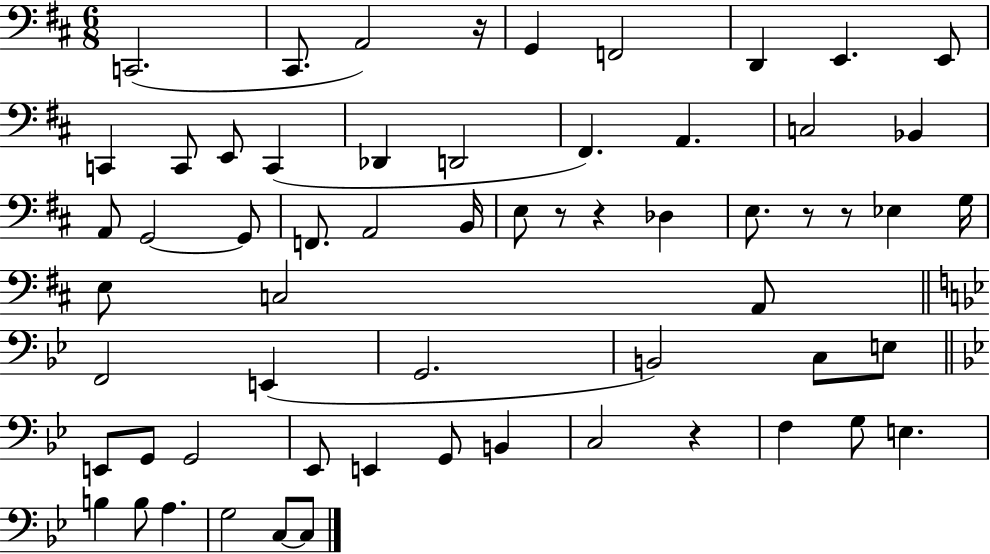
X:1
T:
M:6/8
L:1/8
K:D clef=bass
(=C,,6 | C,,3/2 A,,4) z/2 | G,,2 =F,,4 | D,,2 E,,3 E,, |
=C,,2 =C,, E,, (=C,,2 | _D,,2 =D,,4 | F,,3) A,,3 | =C,4 _B,,2 |
A,, G,,4- G,, | =F,,3/2 A,,4 B,,/2 | E, z z2 _D,2 | E,3/2 z z _E,2 G,/2 |
E, =C,4 A,, ||
K:Bb clef=bass
F,,4 (=E,,2 | G,,6 | =B,,4) C, =E, ||
K:Bb clef=bass
=E,, G,, G,,4 | E,, =E,,2 G,, =B,,2 | C,4 z2 | F,2 G, =E,3 |
=B,2 =B, A,3 | G,4 C,- C, |]